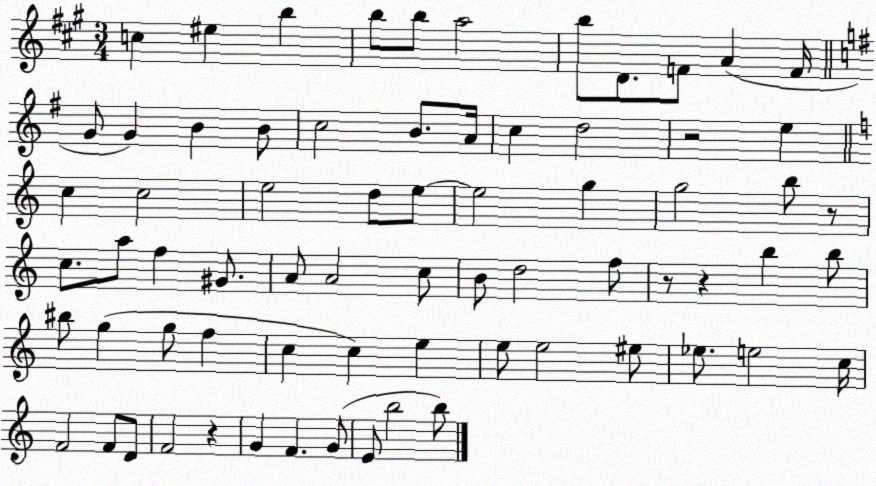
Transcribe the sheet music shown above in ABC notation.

X:1
T:
M:3/4
L:1/8
K:A
=c2 ^e2 b2 | b b a4 | b D3/2 =F (A2 =F/2 ||
K:Em
G G2) B2 B | c4 B3/2 A/2 | c2 d4 | z4 e2 ||
K:C
c2 c4 | e4 d e- | e4 g2 | g4 b z |
c3/2 a f2 ^G3/2 | A A4 c | B d4 f | z z2 b2 b |
^b (g2 g f2 | c2 c2) e2 | e e4 ^e | _e3/2 =e4 c/2 |
F4 F D | F4 z2 | G2 F3 (G | E b4 b) |]